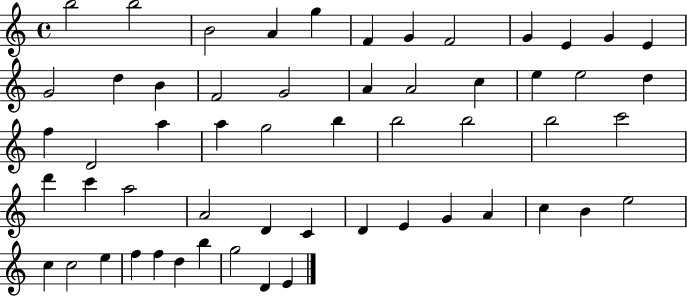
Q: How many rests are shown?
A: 0